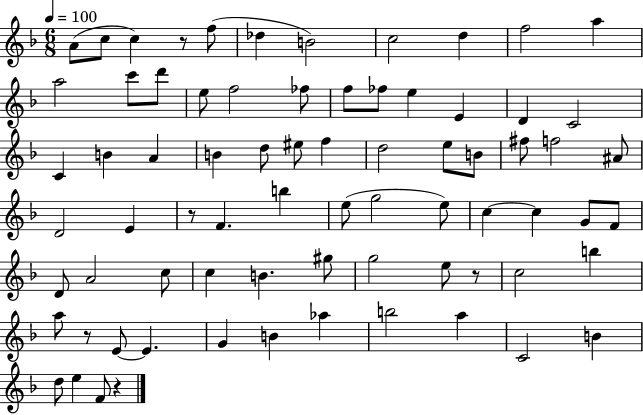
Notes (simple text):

A4/e C5/e C5/q R/e F5/e Db5/q B4/h C5/h D5/q F5/h A5/q A5/h C6/e D6/e E5/e F5/h Fb5/e F5/e Fb5/e E5/q E4/q D4/q C4/h C4/q B4/q A4/q B4/q D5/e E#5/e F5/q D5/h E5/e B4/e F#5/e F5/h A#4/e D4/h E4/q R/e F4/q. B5/q E5/e G5/h E5/e C5/q C5/q G4/e F4/e D4/e A4/h C5/e C5/q B4/q. G#5/e G5/h E5/e R/e C5/h B5/q A5/e R/e E4/e E4/q. G4/q B4/q Ab5/q B5/h A5/q C4/h B4/q D5/e E5/q F4/e R/q